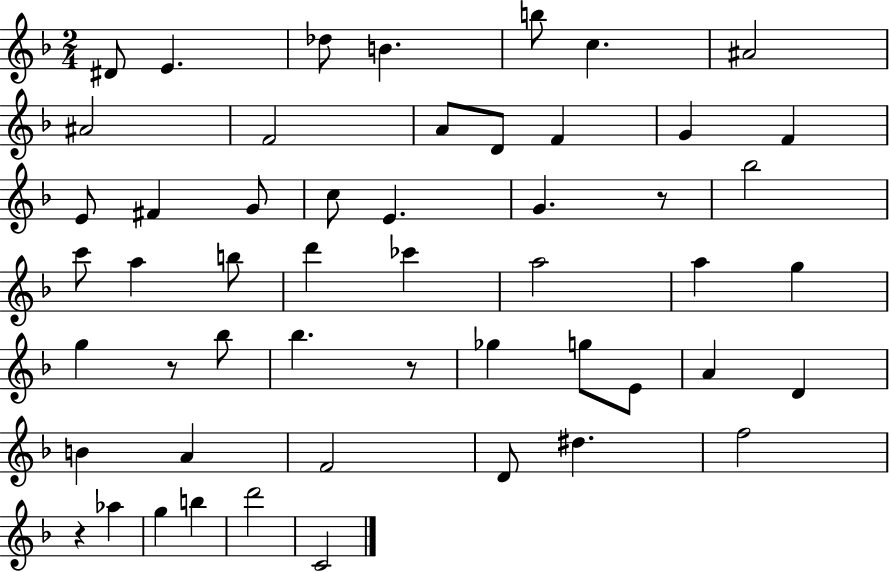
{
  \clef treble
  \numericTimeSignature
  \time 2/4
  \key f \major
  dis'8 e'4. | des''8 b'4. | b''8 c''4. | ais'2 | \break ais'2 | f'2 | a'8 d'8 f'4 | g'4 f'4 | \break e'8 fis'4 g'8 | c''8 e'4. | g'4. r8 | bes''2 | \break c'''8 a''4 b''8 | d'''4 ces'''4 | a''2 | a''4 g''4 | \break g''4 r8 bes''8 | bes''4. r8 | ges''4 g''8 e'8 | a'4 d'4 | \break b'4 a'4 | f'2 | d'8 dis''4. | f''2 | \break r4 aes''4 | g''4 b''4 | d'''2 | c'2 | \break \bar "|."
}